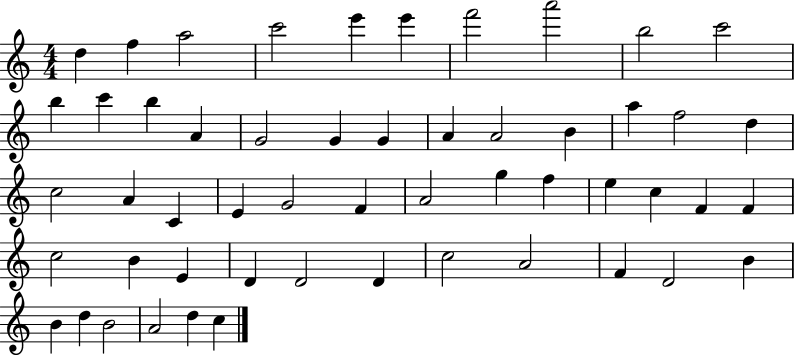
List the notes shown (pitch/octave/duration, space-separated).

D5/q F5/q A5/h C6/h E6/q E6/q F6/h A6/h B5/h C6/h B5/q C6/q B5/q A4/q G4/h G4/q G4/q A4/q A4/h B4/q A5/q F5/h D5/q C5/h A4/q C4/q E4/q G4/h F4/q A4/h G5/q F5/q E5/q C5/q F4/q F4/q C5/h B4/q E4/q D4/q D4/h D4/q C5/h A4/h F4/q D4/h B4/q B4/q D5/q B4/h A4/h D5/q C5/q